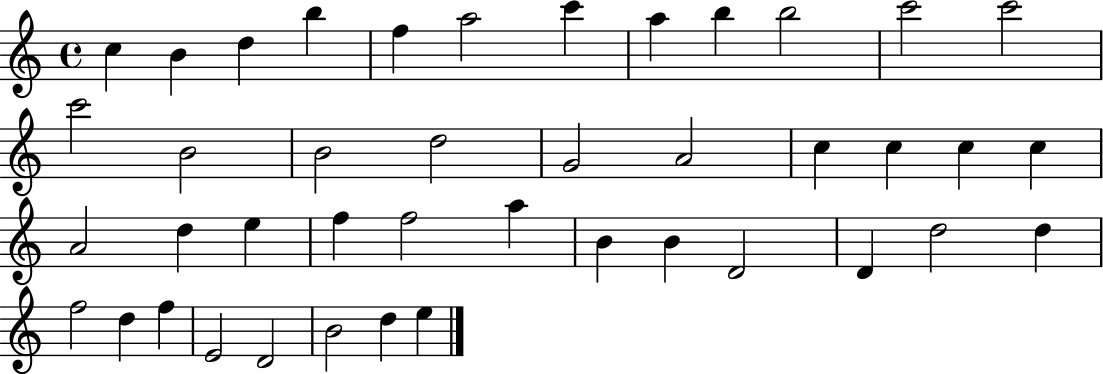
{
  \clef treble
  \time 4/4
  \defaultTimeSignature
  \key c \major
  c''4 b'4 d''4 b''4 | f''4 a''2 c'''4 | a''4 b''4 b''2 | c'''2 c'''2 | \break c'''2 b'2 | b'2 d''2 | g'2 a'2 | c''4 c''4 c''4 c''4 | \break a'2 d''4 e''4 | f''4 f''2 a''4 | b'4 b'4 d'2 | d'4 d''2 d''4 | \break f''2 d''4 f''4 | e'2 d'2 | b'2 d''4 e''4 | \bar "|."
}